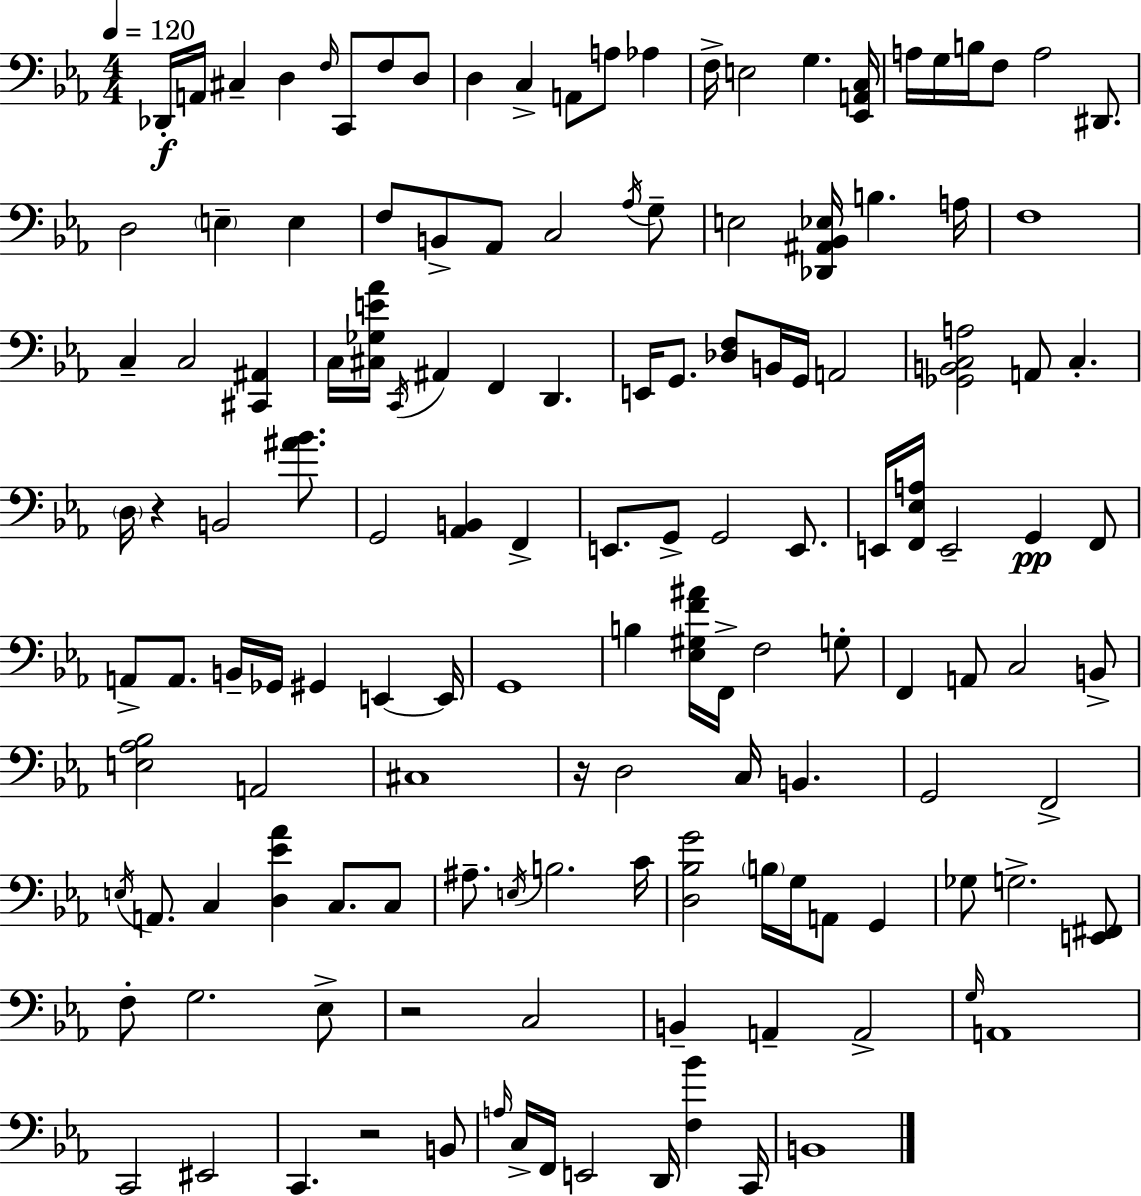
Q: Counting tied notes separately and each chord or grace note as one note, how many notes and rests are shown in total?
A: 138